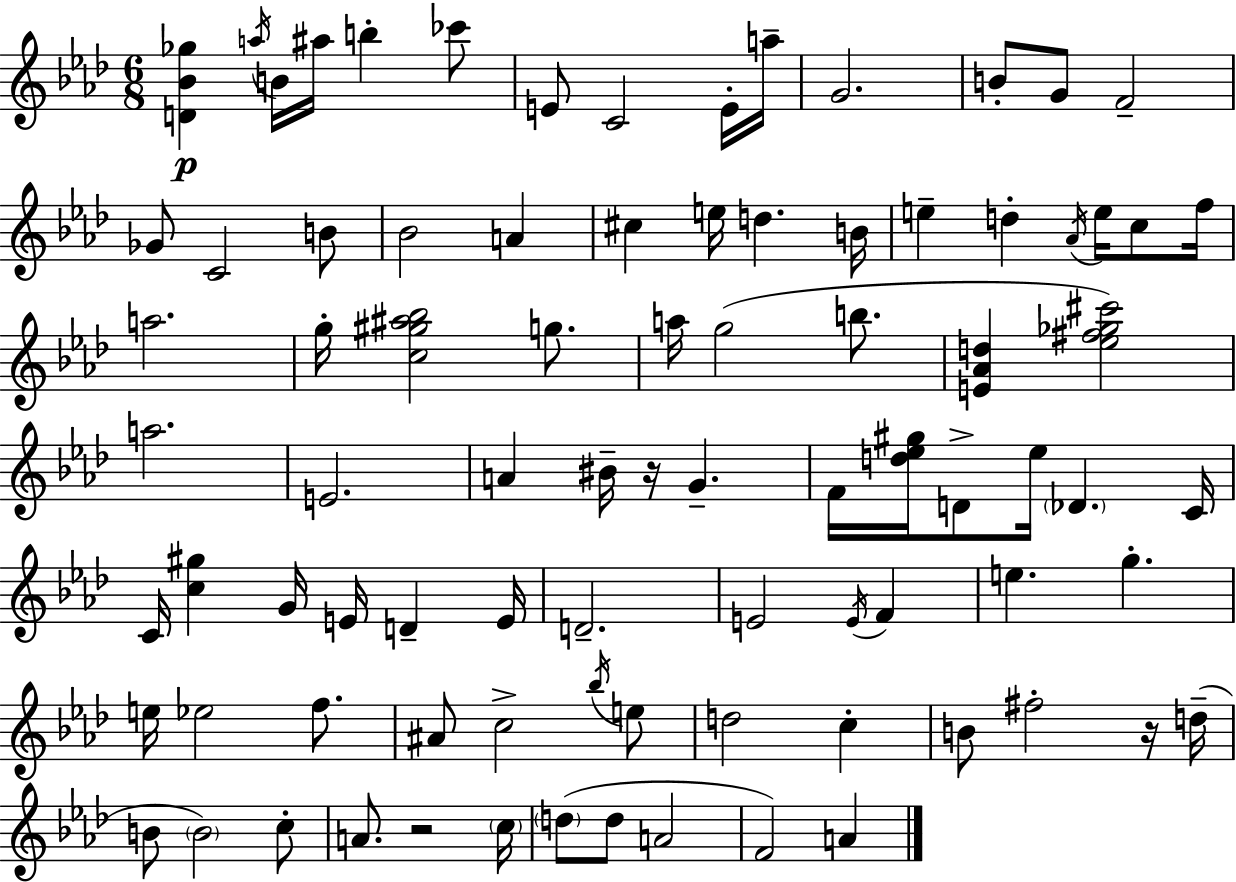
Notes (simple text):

[D4,Bb4,Gb5]/q {A5/s} B4/s A#5/s B5/q Cb6/e E4/e C4/h E4/s A5/s G4/h. B4/e G4/e F4/h Gb4/e C4/h B4/e Bb4/h A4/q C#5/q E5/s D5/q. B4/s E5/q D5/q {Ab4/s} E5/s C5/e F5/s A5/h. G5/s [C5,G#5,A#5,Bb5]/h G5/e. A5/s G5/h B5/e. [E4,Ab4,D5]/q [Eb5,F#5,Gb5,C#6]/h A5/h. E4/h. A4/q B#4/s R/s G4/q. F4/s [D5,Eb5,G#5]/s D4/e Eb5/s Db4/q. C4/s C4/s [C5,G#5]/q G4/s E4/s D4/q E4/s D4/h. E4/h {E4/s} F4/q E5/q. G5/q. E5/s Eb5/h F5/e. A#4/e C5/h {Bb5/s} E5/e D5/h C5/q B4/e F#5/h R/s D5/s B4/e B4/h C5/e A4/e. R/h C5/s D5/e D5/e A4/h F4/h A4/q